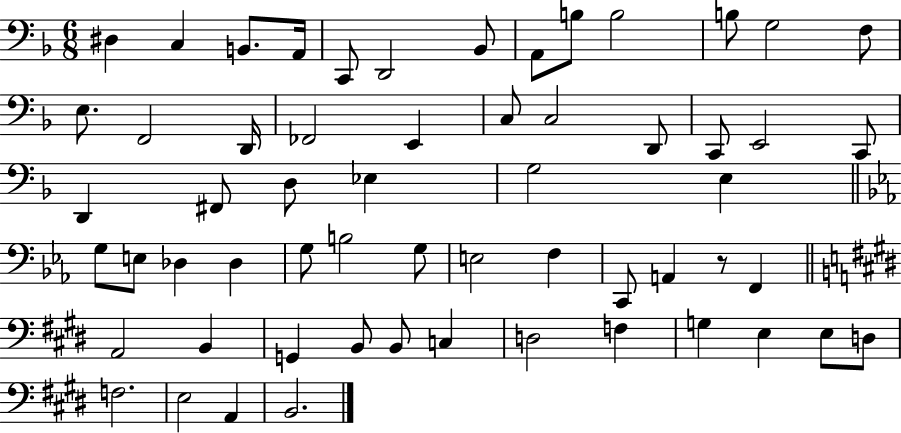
D#3/q C3/q B2/e. A2/s C2/e D2/h Bb2/e A2/e B3/e B3/h B3/e G3/h F3/e E3/e. F2/h D2/s Fb2/h E2/q C3/e C3/h D2/e C2/e E2/h C2/e D2/q F#2/e D3/e Eb3/q G3/h E3/q G3/e E3/e Db3/q Db3/q G3/e B3/h G3/e E3/h F3/q C2/e A2/q R/e F2/q A2/h B2/q G2/q B2/e B2/e C3/q D3/h F3/q G3/q E3/q E3/e D3/e F3/h. E3/h A2/q B2/h.